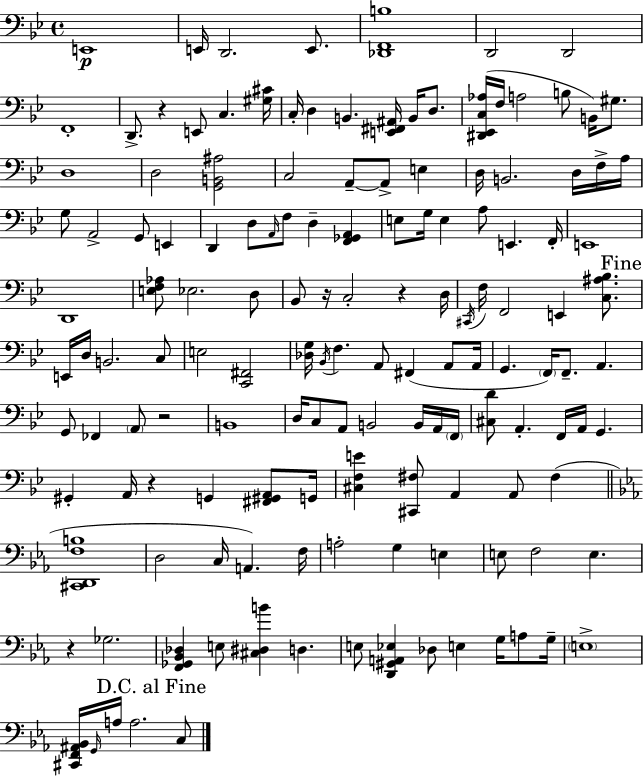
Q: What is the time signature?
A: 4/4